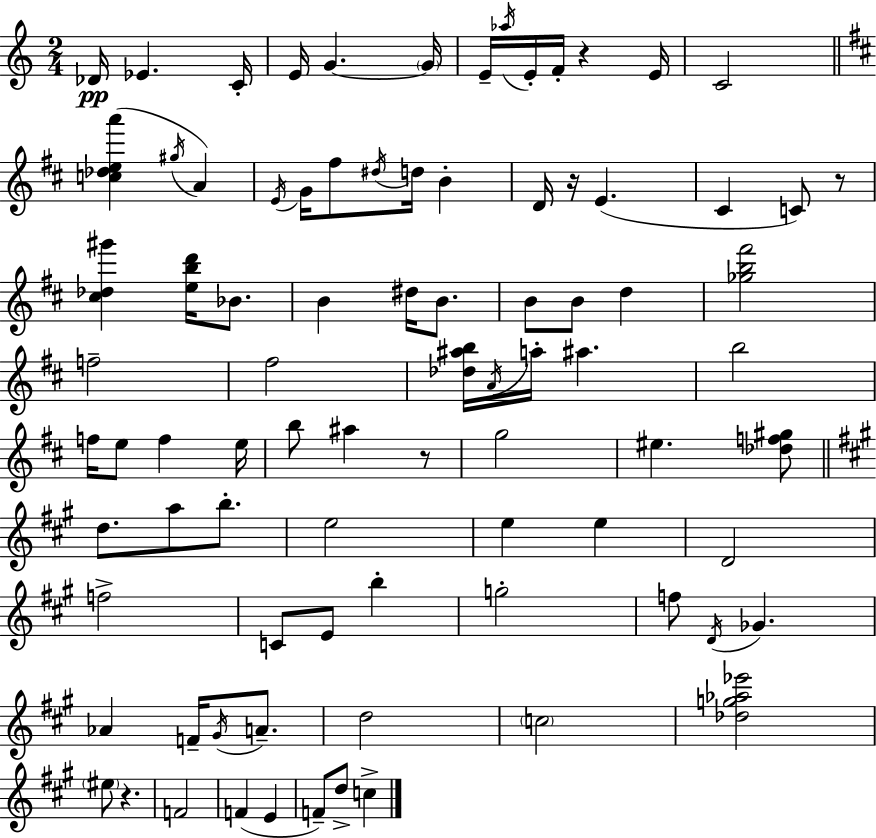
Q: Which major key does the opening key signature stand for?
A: C major